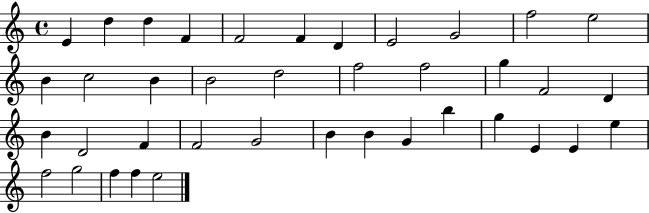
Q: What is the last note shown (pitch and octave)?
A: E5